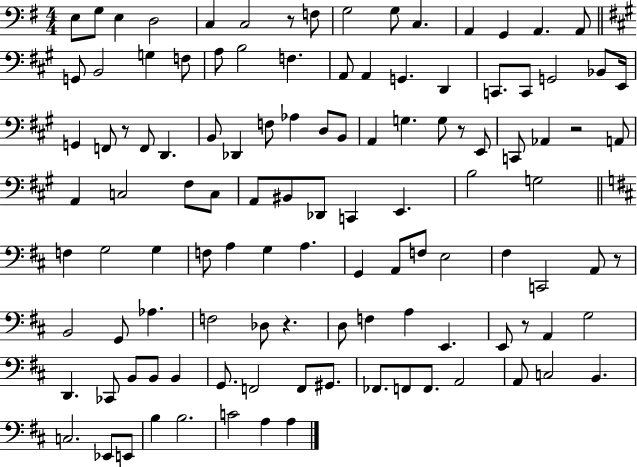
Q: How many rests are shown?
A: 7